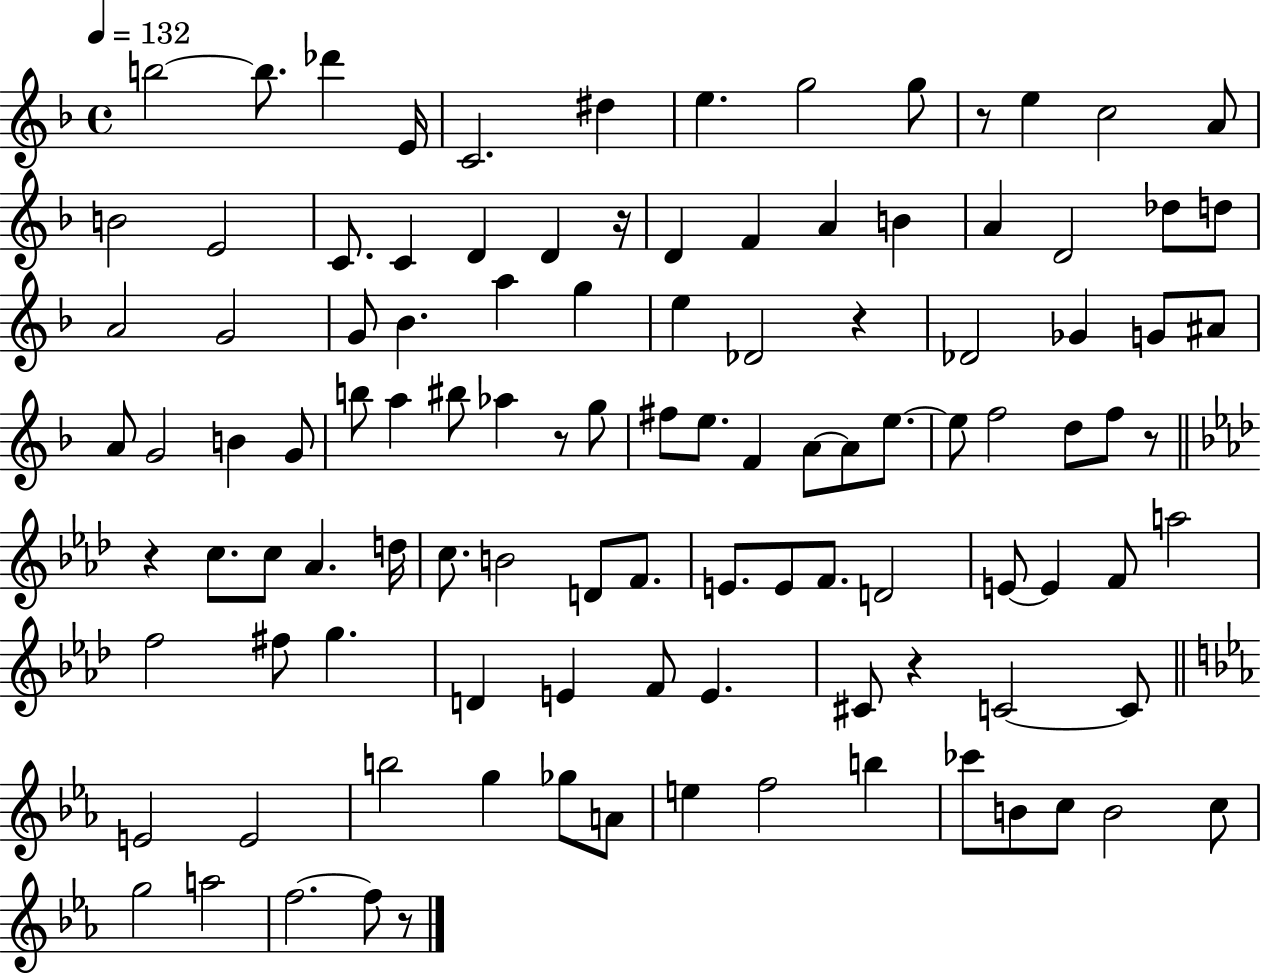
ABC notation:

X:1
T:
M:C
L:1/8
Q:1/4=132
K:F
=b4- =b3/2 _d'2 E/2 | C6 ^d2 | e3 g4 g | z e2 c4 A |
=B4 E4 | C3/2 C2 D2 D2 z/2 | D2 F2 A2 =B2 | A2 D4 _d =d |
A4 G4 | G B3 a2 g2 | e2 _D4 z2 | _D4 _G2 =G ^A |
A G4 =B2 G | =b a2 ^b _a2 z g | ^f e3/2 =F2 A- A e3/2- | e f4 d f z ||
K:Fm
z2 c3/2 c A3 =d/2 | c3/2 =B4 =D F3/2 | =E3/2 =E F3/2 =D4 | =E- =E2 F =a4 |
f4 ^f g3 | =D2 =E2 F =E3 | ^C z2 =C4- =C ||
K:Eb
=E4 =E4 | =b4 g2 _g =A | =e2 f4 =b2 | _c' =B =c =B4 =c |
g4 =a4 | f6- f z |]